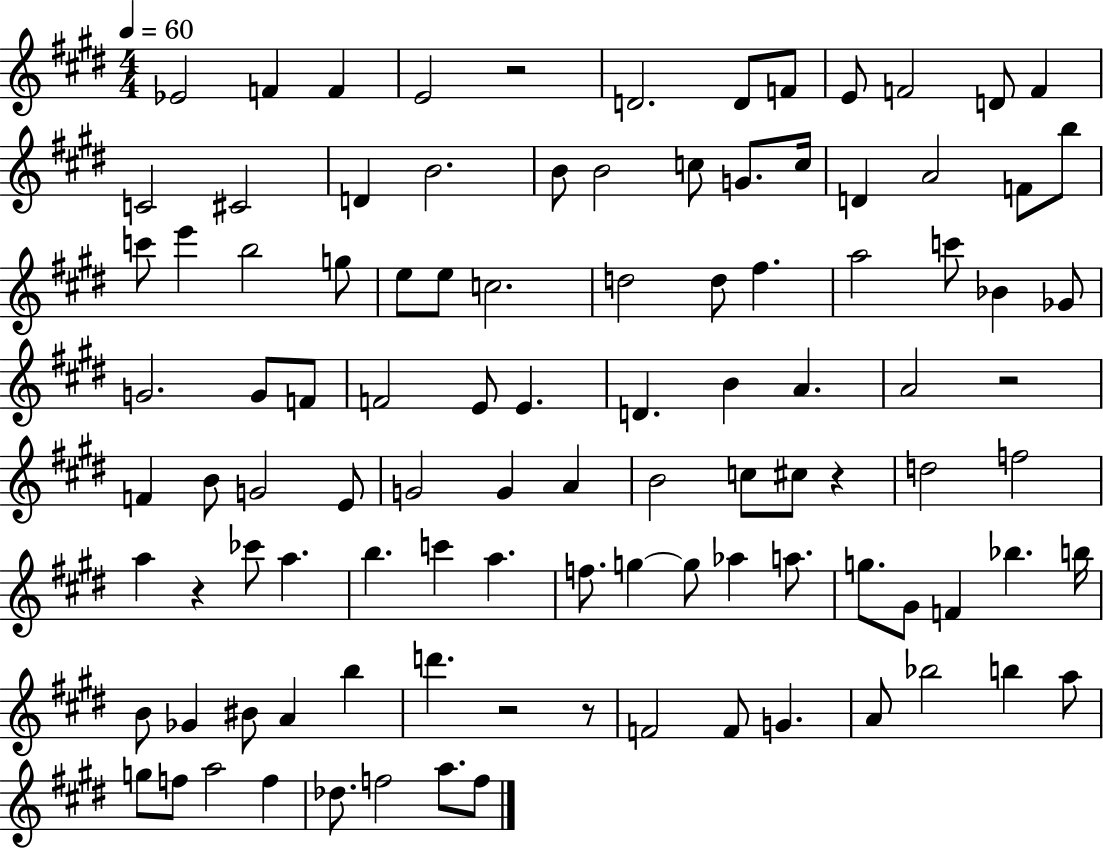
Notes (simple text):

Eb4/h F4/q F4/q E4/h R/h D4/h. D4/e F4/e E4/e F4/h D4/e F4/q C4/h C#4/h D4/q B4/h. B4/e B4/h C5/e G4/e. C5/s D4/q A4/h F4/e B5/e C6/e E6/q B5/h G5/e E5/e E5/e C5/h. D5/h D5/e F#5/q. A5/h C6/e Bb4/q Gb4/e G4/h. G4/e F4/e F4/h E4/e E4/q. D4/q. B4/q A4/q. A4/h R/h F4/q B4/e G4/h E4/e G4/h G4/q A4/q B4/h C5/e C#5/e R/q D5/h F5/h A5/q R/q Cb6/e A5/q. B5/q. C6/q A5/q. F5/e. G5/q G5/e Ab5/q A5/e. G5/e. G#4/e F4/q Bb5/q. B5/s B4/e Gb4/q B#4/e A4/q B5/q D6/q. R/h R/e F4/h F4/e G4/q. A4/e Bb5/h B5/q A5/e G5/e F5/e A5/h F5/q Db5/e. F5/h A5/e. F5/e